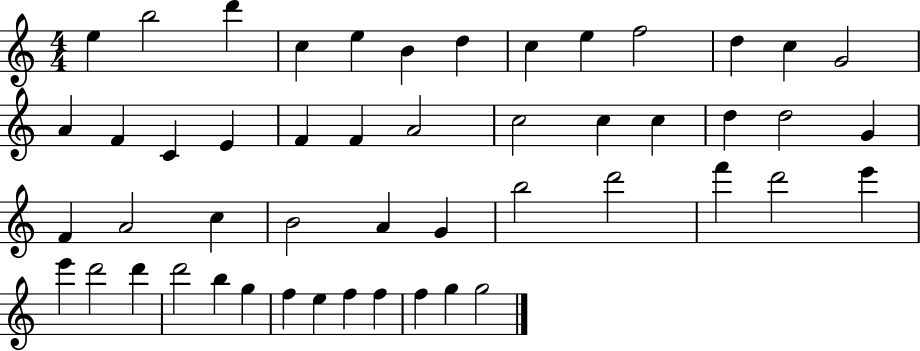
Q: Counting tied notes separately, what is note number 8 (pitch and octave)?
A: C5